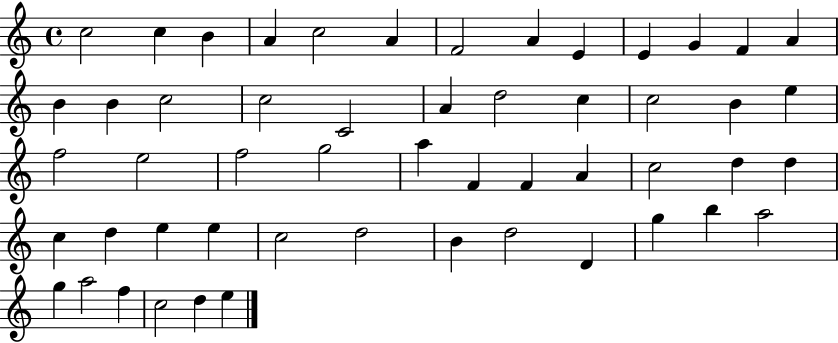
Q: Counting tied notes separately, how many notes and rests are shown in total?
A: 53